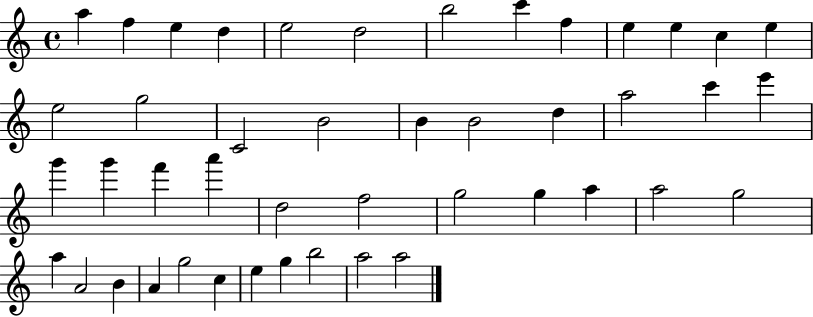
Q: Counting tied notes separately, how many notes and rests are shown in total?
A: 45